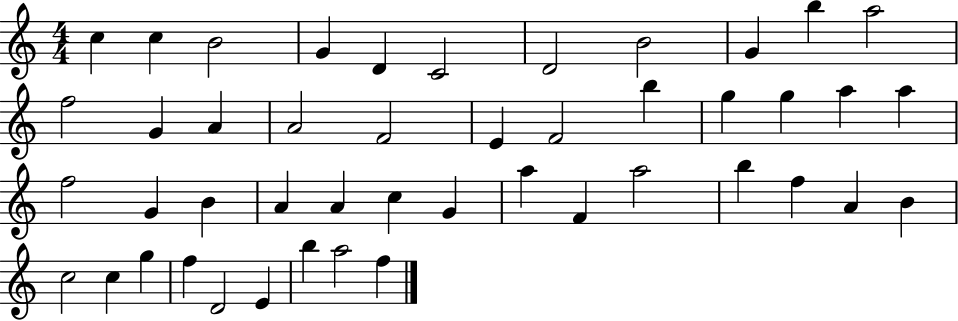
C5/q C5/q B4/h G4/q D4/q C4/h D4/h B4/h G4/q B5/q A5/h F5/h G4/q A4/q A4/h F4/h E4/q F4/h B5/q G5/q G5/q A5/q A5/q F5/h G4/q B4/q A4/q A4/q C5/q G4/q A5/q F4/q A5/h B5/q F5/q A4/q B4/q C5/h C5/q G5/q F5/q D4/h E4/q B5/q A5/h F5/q